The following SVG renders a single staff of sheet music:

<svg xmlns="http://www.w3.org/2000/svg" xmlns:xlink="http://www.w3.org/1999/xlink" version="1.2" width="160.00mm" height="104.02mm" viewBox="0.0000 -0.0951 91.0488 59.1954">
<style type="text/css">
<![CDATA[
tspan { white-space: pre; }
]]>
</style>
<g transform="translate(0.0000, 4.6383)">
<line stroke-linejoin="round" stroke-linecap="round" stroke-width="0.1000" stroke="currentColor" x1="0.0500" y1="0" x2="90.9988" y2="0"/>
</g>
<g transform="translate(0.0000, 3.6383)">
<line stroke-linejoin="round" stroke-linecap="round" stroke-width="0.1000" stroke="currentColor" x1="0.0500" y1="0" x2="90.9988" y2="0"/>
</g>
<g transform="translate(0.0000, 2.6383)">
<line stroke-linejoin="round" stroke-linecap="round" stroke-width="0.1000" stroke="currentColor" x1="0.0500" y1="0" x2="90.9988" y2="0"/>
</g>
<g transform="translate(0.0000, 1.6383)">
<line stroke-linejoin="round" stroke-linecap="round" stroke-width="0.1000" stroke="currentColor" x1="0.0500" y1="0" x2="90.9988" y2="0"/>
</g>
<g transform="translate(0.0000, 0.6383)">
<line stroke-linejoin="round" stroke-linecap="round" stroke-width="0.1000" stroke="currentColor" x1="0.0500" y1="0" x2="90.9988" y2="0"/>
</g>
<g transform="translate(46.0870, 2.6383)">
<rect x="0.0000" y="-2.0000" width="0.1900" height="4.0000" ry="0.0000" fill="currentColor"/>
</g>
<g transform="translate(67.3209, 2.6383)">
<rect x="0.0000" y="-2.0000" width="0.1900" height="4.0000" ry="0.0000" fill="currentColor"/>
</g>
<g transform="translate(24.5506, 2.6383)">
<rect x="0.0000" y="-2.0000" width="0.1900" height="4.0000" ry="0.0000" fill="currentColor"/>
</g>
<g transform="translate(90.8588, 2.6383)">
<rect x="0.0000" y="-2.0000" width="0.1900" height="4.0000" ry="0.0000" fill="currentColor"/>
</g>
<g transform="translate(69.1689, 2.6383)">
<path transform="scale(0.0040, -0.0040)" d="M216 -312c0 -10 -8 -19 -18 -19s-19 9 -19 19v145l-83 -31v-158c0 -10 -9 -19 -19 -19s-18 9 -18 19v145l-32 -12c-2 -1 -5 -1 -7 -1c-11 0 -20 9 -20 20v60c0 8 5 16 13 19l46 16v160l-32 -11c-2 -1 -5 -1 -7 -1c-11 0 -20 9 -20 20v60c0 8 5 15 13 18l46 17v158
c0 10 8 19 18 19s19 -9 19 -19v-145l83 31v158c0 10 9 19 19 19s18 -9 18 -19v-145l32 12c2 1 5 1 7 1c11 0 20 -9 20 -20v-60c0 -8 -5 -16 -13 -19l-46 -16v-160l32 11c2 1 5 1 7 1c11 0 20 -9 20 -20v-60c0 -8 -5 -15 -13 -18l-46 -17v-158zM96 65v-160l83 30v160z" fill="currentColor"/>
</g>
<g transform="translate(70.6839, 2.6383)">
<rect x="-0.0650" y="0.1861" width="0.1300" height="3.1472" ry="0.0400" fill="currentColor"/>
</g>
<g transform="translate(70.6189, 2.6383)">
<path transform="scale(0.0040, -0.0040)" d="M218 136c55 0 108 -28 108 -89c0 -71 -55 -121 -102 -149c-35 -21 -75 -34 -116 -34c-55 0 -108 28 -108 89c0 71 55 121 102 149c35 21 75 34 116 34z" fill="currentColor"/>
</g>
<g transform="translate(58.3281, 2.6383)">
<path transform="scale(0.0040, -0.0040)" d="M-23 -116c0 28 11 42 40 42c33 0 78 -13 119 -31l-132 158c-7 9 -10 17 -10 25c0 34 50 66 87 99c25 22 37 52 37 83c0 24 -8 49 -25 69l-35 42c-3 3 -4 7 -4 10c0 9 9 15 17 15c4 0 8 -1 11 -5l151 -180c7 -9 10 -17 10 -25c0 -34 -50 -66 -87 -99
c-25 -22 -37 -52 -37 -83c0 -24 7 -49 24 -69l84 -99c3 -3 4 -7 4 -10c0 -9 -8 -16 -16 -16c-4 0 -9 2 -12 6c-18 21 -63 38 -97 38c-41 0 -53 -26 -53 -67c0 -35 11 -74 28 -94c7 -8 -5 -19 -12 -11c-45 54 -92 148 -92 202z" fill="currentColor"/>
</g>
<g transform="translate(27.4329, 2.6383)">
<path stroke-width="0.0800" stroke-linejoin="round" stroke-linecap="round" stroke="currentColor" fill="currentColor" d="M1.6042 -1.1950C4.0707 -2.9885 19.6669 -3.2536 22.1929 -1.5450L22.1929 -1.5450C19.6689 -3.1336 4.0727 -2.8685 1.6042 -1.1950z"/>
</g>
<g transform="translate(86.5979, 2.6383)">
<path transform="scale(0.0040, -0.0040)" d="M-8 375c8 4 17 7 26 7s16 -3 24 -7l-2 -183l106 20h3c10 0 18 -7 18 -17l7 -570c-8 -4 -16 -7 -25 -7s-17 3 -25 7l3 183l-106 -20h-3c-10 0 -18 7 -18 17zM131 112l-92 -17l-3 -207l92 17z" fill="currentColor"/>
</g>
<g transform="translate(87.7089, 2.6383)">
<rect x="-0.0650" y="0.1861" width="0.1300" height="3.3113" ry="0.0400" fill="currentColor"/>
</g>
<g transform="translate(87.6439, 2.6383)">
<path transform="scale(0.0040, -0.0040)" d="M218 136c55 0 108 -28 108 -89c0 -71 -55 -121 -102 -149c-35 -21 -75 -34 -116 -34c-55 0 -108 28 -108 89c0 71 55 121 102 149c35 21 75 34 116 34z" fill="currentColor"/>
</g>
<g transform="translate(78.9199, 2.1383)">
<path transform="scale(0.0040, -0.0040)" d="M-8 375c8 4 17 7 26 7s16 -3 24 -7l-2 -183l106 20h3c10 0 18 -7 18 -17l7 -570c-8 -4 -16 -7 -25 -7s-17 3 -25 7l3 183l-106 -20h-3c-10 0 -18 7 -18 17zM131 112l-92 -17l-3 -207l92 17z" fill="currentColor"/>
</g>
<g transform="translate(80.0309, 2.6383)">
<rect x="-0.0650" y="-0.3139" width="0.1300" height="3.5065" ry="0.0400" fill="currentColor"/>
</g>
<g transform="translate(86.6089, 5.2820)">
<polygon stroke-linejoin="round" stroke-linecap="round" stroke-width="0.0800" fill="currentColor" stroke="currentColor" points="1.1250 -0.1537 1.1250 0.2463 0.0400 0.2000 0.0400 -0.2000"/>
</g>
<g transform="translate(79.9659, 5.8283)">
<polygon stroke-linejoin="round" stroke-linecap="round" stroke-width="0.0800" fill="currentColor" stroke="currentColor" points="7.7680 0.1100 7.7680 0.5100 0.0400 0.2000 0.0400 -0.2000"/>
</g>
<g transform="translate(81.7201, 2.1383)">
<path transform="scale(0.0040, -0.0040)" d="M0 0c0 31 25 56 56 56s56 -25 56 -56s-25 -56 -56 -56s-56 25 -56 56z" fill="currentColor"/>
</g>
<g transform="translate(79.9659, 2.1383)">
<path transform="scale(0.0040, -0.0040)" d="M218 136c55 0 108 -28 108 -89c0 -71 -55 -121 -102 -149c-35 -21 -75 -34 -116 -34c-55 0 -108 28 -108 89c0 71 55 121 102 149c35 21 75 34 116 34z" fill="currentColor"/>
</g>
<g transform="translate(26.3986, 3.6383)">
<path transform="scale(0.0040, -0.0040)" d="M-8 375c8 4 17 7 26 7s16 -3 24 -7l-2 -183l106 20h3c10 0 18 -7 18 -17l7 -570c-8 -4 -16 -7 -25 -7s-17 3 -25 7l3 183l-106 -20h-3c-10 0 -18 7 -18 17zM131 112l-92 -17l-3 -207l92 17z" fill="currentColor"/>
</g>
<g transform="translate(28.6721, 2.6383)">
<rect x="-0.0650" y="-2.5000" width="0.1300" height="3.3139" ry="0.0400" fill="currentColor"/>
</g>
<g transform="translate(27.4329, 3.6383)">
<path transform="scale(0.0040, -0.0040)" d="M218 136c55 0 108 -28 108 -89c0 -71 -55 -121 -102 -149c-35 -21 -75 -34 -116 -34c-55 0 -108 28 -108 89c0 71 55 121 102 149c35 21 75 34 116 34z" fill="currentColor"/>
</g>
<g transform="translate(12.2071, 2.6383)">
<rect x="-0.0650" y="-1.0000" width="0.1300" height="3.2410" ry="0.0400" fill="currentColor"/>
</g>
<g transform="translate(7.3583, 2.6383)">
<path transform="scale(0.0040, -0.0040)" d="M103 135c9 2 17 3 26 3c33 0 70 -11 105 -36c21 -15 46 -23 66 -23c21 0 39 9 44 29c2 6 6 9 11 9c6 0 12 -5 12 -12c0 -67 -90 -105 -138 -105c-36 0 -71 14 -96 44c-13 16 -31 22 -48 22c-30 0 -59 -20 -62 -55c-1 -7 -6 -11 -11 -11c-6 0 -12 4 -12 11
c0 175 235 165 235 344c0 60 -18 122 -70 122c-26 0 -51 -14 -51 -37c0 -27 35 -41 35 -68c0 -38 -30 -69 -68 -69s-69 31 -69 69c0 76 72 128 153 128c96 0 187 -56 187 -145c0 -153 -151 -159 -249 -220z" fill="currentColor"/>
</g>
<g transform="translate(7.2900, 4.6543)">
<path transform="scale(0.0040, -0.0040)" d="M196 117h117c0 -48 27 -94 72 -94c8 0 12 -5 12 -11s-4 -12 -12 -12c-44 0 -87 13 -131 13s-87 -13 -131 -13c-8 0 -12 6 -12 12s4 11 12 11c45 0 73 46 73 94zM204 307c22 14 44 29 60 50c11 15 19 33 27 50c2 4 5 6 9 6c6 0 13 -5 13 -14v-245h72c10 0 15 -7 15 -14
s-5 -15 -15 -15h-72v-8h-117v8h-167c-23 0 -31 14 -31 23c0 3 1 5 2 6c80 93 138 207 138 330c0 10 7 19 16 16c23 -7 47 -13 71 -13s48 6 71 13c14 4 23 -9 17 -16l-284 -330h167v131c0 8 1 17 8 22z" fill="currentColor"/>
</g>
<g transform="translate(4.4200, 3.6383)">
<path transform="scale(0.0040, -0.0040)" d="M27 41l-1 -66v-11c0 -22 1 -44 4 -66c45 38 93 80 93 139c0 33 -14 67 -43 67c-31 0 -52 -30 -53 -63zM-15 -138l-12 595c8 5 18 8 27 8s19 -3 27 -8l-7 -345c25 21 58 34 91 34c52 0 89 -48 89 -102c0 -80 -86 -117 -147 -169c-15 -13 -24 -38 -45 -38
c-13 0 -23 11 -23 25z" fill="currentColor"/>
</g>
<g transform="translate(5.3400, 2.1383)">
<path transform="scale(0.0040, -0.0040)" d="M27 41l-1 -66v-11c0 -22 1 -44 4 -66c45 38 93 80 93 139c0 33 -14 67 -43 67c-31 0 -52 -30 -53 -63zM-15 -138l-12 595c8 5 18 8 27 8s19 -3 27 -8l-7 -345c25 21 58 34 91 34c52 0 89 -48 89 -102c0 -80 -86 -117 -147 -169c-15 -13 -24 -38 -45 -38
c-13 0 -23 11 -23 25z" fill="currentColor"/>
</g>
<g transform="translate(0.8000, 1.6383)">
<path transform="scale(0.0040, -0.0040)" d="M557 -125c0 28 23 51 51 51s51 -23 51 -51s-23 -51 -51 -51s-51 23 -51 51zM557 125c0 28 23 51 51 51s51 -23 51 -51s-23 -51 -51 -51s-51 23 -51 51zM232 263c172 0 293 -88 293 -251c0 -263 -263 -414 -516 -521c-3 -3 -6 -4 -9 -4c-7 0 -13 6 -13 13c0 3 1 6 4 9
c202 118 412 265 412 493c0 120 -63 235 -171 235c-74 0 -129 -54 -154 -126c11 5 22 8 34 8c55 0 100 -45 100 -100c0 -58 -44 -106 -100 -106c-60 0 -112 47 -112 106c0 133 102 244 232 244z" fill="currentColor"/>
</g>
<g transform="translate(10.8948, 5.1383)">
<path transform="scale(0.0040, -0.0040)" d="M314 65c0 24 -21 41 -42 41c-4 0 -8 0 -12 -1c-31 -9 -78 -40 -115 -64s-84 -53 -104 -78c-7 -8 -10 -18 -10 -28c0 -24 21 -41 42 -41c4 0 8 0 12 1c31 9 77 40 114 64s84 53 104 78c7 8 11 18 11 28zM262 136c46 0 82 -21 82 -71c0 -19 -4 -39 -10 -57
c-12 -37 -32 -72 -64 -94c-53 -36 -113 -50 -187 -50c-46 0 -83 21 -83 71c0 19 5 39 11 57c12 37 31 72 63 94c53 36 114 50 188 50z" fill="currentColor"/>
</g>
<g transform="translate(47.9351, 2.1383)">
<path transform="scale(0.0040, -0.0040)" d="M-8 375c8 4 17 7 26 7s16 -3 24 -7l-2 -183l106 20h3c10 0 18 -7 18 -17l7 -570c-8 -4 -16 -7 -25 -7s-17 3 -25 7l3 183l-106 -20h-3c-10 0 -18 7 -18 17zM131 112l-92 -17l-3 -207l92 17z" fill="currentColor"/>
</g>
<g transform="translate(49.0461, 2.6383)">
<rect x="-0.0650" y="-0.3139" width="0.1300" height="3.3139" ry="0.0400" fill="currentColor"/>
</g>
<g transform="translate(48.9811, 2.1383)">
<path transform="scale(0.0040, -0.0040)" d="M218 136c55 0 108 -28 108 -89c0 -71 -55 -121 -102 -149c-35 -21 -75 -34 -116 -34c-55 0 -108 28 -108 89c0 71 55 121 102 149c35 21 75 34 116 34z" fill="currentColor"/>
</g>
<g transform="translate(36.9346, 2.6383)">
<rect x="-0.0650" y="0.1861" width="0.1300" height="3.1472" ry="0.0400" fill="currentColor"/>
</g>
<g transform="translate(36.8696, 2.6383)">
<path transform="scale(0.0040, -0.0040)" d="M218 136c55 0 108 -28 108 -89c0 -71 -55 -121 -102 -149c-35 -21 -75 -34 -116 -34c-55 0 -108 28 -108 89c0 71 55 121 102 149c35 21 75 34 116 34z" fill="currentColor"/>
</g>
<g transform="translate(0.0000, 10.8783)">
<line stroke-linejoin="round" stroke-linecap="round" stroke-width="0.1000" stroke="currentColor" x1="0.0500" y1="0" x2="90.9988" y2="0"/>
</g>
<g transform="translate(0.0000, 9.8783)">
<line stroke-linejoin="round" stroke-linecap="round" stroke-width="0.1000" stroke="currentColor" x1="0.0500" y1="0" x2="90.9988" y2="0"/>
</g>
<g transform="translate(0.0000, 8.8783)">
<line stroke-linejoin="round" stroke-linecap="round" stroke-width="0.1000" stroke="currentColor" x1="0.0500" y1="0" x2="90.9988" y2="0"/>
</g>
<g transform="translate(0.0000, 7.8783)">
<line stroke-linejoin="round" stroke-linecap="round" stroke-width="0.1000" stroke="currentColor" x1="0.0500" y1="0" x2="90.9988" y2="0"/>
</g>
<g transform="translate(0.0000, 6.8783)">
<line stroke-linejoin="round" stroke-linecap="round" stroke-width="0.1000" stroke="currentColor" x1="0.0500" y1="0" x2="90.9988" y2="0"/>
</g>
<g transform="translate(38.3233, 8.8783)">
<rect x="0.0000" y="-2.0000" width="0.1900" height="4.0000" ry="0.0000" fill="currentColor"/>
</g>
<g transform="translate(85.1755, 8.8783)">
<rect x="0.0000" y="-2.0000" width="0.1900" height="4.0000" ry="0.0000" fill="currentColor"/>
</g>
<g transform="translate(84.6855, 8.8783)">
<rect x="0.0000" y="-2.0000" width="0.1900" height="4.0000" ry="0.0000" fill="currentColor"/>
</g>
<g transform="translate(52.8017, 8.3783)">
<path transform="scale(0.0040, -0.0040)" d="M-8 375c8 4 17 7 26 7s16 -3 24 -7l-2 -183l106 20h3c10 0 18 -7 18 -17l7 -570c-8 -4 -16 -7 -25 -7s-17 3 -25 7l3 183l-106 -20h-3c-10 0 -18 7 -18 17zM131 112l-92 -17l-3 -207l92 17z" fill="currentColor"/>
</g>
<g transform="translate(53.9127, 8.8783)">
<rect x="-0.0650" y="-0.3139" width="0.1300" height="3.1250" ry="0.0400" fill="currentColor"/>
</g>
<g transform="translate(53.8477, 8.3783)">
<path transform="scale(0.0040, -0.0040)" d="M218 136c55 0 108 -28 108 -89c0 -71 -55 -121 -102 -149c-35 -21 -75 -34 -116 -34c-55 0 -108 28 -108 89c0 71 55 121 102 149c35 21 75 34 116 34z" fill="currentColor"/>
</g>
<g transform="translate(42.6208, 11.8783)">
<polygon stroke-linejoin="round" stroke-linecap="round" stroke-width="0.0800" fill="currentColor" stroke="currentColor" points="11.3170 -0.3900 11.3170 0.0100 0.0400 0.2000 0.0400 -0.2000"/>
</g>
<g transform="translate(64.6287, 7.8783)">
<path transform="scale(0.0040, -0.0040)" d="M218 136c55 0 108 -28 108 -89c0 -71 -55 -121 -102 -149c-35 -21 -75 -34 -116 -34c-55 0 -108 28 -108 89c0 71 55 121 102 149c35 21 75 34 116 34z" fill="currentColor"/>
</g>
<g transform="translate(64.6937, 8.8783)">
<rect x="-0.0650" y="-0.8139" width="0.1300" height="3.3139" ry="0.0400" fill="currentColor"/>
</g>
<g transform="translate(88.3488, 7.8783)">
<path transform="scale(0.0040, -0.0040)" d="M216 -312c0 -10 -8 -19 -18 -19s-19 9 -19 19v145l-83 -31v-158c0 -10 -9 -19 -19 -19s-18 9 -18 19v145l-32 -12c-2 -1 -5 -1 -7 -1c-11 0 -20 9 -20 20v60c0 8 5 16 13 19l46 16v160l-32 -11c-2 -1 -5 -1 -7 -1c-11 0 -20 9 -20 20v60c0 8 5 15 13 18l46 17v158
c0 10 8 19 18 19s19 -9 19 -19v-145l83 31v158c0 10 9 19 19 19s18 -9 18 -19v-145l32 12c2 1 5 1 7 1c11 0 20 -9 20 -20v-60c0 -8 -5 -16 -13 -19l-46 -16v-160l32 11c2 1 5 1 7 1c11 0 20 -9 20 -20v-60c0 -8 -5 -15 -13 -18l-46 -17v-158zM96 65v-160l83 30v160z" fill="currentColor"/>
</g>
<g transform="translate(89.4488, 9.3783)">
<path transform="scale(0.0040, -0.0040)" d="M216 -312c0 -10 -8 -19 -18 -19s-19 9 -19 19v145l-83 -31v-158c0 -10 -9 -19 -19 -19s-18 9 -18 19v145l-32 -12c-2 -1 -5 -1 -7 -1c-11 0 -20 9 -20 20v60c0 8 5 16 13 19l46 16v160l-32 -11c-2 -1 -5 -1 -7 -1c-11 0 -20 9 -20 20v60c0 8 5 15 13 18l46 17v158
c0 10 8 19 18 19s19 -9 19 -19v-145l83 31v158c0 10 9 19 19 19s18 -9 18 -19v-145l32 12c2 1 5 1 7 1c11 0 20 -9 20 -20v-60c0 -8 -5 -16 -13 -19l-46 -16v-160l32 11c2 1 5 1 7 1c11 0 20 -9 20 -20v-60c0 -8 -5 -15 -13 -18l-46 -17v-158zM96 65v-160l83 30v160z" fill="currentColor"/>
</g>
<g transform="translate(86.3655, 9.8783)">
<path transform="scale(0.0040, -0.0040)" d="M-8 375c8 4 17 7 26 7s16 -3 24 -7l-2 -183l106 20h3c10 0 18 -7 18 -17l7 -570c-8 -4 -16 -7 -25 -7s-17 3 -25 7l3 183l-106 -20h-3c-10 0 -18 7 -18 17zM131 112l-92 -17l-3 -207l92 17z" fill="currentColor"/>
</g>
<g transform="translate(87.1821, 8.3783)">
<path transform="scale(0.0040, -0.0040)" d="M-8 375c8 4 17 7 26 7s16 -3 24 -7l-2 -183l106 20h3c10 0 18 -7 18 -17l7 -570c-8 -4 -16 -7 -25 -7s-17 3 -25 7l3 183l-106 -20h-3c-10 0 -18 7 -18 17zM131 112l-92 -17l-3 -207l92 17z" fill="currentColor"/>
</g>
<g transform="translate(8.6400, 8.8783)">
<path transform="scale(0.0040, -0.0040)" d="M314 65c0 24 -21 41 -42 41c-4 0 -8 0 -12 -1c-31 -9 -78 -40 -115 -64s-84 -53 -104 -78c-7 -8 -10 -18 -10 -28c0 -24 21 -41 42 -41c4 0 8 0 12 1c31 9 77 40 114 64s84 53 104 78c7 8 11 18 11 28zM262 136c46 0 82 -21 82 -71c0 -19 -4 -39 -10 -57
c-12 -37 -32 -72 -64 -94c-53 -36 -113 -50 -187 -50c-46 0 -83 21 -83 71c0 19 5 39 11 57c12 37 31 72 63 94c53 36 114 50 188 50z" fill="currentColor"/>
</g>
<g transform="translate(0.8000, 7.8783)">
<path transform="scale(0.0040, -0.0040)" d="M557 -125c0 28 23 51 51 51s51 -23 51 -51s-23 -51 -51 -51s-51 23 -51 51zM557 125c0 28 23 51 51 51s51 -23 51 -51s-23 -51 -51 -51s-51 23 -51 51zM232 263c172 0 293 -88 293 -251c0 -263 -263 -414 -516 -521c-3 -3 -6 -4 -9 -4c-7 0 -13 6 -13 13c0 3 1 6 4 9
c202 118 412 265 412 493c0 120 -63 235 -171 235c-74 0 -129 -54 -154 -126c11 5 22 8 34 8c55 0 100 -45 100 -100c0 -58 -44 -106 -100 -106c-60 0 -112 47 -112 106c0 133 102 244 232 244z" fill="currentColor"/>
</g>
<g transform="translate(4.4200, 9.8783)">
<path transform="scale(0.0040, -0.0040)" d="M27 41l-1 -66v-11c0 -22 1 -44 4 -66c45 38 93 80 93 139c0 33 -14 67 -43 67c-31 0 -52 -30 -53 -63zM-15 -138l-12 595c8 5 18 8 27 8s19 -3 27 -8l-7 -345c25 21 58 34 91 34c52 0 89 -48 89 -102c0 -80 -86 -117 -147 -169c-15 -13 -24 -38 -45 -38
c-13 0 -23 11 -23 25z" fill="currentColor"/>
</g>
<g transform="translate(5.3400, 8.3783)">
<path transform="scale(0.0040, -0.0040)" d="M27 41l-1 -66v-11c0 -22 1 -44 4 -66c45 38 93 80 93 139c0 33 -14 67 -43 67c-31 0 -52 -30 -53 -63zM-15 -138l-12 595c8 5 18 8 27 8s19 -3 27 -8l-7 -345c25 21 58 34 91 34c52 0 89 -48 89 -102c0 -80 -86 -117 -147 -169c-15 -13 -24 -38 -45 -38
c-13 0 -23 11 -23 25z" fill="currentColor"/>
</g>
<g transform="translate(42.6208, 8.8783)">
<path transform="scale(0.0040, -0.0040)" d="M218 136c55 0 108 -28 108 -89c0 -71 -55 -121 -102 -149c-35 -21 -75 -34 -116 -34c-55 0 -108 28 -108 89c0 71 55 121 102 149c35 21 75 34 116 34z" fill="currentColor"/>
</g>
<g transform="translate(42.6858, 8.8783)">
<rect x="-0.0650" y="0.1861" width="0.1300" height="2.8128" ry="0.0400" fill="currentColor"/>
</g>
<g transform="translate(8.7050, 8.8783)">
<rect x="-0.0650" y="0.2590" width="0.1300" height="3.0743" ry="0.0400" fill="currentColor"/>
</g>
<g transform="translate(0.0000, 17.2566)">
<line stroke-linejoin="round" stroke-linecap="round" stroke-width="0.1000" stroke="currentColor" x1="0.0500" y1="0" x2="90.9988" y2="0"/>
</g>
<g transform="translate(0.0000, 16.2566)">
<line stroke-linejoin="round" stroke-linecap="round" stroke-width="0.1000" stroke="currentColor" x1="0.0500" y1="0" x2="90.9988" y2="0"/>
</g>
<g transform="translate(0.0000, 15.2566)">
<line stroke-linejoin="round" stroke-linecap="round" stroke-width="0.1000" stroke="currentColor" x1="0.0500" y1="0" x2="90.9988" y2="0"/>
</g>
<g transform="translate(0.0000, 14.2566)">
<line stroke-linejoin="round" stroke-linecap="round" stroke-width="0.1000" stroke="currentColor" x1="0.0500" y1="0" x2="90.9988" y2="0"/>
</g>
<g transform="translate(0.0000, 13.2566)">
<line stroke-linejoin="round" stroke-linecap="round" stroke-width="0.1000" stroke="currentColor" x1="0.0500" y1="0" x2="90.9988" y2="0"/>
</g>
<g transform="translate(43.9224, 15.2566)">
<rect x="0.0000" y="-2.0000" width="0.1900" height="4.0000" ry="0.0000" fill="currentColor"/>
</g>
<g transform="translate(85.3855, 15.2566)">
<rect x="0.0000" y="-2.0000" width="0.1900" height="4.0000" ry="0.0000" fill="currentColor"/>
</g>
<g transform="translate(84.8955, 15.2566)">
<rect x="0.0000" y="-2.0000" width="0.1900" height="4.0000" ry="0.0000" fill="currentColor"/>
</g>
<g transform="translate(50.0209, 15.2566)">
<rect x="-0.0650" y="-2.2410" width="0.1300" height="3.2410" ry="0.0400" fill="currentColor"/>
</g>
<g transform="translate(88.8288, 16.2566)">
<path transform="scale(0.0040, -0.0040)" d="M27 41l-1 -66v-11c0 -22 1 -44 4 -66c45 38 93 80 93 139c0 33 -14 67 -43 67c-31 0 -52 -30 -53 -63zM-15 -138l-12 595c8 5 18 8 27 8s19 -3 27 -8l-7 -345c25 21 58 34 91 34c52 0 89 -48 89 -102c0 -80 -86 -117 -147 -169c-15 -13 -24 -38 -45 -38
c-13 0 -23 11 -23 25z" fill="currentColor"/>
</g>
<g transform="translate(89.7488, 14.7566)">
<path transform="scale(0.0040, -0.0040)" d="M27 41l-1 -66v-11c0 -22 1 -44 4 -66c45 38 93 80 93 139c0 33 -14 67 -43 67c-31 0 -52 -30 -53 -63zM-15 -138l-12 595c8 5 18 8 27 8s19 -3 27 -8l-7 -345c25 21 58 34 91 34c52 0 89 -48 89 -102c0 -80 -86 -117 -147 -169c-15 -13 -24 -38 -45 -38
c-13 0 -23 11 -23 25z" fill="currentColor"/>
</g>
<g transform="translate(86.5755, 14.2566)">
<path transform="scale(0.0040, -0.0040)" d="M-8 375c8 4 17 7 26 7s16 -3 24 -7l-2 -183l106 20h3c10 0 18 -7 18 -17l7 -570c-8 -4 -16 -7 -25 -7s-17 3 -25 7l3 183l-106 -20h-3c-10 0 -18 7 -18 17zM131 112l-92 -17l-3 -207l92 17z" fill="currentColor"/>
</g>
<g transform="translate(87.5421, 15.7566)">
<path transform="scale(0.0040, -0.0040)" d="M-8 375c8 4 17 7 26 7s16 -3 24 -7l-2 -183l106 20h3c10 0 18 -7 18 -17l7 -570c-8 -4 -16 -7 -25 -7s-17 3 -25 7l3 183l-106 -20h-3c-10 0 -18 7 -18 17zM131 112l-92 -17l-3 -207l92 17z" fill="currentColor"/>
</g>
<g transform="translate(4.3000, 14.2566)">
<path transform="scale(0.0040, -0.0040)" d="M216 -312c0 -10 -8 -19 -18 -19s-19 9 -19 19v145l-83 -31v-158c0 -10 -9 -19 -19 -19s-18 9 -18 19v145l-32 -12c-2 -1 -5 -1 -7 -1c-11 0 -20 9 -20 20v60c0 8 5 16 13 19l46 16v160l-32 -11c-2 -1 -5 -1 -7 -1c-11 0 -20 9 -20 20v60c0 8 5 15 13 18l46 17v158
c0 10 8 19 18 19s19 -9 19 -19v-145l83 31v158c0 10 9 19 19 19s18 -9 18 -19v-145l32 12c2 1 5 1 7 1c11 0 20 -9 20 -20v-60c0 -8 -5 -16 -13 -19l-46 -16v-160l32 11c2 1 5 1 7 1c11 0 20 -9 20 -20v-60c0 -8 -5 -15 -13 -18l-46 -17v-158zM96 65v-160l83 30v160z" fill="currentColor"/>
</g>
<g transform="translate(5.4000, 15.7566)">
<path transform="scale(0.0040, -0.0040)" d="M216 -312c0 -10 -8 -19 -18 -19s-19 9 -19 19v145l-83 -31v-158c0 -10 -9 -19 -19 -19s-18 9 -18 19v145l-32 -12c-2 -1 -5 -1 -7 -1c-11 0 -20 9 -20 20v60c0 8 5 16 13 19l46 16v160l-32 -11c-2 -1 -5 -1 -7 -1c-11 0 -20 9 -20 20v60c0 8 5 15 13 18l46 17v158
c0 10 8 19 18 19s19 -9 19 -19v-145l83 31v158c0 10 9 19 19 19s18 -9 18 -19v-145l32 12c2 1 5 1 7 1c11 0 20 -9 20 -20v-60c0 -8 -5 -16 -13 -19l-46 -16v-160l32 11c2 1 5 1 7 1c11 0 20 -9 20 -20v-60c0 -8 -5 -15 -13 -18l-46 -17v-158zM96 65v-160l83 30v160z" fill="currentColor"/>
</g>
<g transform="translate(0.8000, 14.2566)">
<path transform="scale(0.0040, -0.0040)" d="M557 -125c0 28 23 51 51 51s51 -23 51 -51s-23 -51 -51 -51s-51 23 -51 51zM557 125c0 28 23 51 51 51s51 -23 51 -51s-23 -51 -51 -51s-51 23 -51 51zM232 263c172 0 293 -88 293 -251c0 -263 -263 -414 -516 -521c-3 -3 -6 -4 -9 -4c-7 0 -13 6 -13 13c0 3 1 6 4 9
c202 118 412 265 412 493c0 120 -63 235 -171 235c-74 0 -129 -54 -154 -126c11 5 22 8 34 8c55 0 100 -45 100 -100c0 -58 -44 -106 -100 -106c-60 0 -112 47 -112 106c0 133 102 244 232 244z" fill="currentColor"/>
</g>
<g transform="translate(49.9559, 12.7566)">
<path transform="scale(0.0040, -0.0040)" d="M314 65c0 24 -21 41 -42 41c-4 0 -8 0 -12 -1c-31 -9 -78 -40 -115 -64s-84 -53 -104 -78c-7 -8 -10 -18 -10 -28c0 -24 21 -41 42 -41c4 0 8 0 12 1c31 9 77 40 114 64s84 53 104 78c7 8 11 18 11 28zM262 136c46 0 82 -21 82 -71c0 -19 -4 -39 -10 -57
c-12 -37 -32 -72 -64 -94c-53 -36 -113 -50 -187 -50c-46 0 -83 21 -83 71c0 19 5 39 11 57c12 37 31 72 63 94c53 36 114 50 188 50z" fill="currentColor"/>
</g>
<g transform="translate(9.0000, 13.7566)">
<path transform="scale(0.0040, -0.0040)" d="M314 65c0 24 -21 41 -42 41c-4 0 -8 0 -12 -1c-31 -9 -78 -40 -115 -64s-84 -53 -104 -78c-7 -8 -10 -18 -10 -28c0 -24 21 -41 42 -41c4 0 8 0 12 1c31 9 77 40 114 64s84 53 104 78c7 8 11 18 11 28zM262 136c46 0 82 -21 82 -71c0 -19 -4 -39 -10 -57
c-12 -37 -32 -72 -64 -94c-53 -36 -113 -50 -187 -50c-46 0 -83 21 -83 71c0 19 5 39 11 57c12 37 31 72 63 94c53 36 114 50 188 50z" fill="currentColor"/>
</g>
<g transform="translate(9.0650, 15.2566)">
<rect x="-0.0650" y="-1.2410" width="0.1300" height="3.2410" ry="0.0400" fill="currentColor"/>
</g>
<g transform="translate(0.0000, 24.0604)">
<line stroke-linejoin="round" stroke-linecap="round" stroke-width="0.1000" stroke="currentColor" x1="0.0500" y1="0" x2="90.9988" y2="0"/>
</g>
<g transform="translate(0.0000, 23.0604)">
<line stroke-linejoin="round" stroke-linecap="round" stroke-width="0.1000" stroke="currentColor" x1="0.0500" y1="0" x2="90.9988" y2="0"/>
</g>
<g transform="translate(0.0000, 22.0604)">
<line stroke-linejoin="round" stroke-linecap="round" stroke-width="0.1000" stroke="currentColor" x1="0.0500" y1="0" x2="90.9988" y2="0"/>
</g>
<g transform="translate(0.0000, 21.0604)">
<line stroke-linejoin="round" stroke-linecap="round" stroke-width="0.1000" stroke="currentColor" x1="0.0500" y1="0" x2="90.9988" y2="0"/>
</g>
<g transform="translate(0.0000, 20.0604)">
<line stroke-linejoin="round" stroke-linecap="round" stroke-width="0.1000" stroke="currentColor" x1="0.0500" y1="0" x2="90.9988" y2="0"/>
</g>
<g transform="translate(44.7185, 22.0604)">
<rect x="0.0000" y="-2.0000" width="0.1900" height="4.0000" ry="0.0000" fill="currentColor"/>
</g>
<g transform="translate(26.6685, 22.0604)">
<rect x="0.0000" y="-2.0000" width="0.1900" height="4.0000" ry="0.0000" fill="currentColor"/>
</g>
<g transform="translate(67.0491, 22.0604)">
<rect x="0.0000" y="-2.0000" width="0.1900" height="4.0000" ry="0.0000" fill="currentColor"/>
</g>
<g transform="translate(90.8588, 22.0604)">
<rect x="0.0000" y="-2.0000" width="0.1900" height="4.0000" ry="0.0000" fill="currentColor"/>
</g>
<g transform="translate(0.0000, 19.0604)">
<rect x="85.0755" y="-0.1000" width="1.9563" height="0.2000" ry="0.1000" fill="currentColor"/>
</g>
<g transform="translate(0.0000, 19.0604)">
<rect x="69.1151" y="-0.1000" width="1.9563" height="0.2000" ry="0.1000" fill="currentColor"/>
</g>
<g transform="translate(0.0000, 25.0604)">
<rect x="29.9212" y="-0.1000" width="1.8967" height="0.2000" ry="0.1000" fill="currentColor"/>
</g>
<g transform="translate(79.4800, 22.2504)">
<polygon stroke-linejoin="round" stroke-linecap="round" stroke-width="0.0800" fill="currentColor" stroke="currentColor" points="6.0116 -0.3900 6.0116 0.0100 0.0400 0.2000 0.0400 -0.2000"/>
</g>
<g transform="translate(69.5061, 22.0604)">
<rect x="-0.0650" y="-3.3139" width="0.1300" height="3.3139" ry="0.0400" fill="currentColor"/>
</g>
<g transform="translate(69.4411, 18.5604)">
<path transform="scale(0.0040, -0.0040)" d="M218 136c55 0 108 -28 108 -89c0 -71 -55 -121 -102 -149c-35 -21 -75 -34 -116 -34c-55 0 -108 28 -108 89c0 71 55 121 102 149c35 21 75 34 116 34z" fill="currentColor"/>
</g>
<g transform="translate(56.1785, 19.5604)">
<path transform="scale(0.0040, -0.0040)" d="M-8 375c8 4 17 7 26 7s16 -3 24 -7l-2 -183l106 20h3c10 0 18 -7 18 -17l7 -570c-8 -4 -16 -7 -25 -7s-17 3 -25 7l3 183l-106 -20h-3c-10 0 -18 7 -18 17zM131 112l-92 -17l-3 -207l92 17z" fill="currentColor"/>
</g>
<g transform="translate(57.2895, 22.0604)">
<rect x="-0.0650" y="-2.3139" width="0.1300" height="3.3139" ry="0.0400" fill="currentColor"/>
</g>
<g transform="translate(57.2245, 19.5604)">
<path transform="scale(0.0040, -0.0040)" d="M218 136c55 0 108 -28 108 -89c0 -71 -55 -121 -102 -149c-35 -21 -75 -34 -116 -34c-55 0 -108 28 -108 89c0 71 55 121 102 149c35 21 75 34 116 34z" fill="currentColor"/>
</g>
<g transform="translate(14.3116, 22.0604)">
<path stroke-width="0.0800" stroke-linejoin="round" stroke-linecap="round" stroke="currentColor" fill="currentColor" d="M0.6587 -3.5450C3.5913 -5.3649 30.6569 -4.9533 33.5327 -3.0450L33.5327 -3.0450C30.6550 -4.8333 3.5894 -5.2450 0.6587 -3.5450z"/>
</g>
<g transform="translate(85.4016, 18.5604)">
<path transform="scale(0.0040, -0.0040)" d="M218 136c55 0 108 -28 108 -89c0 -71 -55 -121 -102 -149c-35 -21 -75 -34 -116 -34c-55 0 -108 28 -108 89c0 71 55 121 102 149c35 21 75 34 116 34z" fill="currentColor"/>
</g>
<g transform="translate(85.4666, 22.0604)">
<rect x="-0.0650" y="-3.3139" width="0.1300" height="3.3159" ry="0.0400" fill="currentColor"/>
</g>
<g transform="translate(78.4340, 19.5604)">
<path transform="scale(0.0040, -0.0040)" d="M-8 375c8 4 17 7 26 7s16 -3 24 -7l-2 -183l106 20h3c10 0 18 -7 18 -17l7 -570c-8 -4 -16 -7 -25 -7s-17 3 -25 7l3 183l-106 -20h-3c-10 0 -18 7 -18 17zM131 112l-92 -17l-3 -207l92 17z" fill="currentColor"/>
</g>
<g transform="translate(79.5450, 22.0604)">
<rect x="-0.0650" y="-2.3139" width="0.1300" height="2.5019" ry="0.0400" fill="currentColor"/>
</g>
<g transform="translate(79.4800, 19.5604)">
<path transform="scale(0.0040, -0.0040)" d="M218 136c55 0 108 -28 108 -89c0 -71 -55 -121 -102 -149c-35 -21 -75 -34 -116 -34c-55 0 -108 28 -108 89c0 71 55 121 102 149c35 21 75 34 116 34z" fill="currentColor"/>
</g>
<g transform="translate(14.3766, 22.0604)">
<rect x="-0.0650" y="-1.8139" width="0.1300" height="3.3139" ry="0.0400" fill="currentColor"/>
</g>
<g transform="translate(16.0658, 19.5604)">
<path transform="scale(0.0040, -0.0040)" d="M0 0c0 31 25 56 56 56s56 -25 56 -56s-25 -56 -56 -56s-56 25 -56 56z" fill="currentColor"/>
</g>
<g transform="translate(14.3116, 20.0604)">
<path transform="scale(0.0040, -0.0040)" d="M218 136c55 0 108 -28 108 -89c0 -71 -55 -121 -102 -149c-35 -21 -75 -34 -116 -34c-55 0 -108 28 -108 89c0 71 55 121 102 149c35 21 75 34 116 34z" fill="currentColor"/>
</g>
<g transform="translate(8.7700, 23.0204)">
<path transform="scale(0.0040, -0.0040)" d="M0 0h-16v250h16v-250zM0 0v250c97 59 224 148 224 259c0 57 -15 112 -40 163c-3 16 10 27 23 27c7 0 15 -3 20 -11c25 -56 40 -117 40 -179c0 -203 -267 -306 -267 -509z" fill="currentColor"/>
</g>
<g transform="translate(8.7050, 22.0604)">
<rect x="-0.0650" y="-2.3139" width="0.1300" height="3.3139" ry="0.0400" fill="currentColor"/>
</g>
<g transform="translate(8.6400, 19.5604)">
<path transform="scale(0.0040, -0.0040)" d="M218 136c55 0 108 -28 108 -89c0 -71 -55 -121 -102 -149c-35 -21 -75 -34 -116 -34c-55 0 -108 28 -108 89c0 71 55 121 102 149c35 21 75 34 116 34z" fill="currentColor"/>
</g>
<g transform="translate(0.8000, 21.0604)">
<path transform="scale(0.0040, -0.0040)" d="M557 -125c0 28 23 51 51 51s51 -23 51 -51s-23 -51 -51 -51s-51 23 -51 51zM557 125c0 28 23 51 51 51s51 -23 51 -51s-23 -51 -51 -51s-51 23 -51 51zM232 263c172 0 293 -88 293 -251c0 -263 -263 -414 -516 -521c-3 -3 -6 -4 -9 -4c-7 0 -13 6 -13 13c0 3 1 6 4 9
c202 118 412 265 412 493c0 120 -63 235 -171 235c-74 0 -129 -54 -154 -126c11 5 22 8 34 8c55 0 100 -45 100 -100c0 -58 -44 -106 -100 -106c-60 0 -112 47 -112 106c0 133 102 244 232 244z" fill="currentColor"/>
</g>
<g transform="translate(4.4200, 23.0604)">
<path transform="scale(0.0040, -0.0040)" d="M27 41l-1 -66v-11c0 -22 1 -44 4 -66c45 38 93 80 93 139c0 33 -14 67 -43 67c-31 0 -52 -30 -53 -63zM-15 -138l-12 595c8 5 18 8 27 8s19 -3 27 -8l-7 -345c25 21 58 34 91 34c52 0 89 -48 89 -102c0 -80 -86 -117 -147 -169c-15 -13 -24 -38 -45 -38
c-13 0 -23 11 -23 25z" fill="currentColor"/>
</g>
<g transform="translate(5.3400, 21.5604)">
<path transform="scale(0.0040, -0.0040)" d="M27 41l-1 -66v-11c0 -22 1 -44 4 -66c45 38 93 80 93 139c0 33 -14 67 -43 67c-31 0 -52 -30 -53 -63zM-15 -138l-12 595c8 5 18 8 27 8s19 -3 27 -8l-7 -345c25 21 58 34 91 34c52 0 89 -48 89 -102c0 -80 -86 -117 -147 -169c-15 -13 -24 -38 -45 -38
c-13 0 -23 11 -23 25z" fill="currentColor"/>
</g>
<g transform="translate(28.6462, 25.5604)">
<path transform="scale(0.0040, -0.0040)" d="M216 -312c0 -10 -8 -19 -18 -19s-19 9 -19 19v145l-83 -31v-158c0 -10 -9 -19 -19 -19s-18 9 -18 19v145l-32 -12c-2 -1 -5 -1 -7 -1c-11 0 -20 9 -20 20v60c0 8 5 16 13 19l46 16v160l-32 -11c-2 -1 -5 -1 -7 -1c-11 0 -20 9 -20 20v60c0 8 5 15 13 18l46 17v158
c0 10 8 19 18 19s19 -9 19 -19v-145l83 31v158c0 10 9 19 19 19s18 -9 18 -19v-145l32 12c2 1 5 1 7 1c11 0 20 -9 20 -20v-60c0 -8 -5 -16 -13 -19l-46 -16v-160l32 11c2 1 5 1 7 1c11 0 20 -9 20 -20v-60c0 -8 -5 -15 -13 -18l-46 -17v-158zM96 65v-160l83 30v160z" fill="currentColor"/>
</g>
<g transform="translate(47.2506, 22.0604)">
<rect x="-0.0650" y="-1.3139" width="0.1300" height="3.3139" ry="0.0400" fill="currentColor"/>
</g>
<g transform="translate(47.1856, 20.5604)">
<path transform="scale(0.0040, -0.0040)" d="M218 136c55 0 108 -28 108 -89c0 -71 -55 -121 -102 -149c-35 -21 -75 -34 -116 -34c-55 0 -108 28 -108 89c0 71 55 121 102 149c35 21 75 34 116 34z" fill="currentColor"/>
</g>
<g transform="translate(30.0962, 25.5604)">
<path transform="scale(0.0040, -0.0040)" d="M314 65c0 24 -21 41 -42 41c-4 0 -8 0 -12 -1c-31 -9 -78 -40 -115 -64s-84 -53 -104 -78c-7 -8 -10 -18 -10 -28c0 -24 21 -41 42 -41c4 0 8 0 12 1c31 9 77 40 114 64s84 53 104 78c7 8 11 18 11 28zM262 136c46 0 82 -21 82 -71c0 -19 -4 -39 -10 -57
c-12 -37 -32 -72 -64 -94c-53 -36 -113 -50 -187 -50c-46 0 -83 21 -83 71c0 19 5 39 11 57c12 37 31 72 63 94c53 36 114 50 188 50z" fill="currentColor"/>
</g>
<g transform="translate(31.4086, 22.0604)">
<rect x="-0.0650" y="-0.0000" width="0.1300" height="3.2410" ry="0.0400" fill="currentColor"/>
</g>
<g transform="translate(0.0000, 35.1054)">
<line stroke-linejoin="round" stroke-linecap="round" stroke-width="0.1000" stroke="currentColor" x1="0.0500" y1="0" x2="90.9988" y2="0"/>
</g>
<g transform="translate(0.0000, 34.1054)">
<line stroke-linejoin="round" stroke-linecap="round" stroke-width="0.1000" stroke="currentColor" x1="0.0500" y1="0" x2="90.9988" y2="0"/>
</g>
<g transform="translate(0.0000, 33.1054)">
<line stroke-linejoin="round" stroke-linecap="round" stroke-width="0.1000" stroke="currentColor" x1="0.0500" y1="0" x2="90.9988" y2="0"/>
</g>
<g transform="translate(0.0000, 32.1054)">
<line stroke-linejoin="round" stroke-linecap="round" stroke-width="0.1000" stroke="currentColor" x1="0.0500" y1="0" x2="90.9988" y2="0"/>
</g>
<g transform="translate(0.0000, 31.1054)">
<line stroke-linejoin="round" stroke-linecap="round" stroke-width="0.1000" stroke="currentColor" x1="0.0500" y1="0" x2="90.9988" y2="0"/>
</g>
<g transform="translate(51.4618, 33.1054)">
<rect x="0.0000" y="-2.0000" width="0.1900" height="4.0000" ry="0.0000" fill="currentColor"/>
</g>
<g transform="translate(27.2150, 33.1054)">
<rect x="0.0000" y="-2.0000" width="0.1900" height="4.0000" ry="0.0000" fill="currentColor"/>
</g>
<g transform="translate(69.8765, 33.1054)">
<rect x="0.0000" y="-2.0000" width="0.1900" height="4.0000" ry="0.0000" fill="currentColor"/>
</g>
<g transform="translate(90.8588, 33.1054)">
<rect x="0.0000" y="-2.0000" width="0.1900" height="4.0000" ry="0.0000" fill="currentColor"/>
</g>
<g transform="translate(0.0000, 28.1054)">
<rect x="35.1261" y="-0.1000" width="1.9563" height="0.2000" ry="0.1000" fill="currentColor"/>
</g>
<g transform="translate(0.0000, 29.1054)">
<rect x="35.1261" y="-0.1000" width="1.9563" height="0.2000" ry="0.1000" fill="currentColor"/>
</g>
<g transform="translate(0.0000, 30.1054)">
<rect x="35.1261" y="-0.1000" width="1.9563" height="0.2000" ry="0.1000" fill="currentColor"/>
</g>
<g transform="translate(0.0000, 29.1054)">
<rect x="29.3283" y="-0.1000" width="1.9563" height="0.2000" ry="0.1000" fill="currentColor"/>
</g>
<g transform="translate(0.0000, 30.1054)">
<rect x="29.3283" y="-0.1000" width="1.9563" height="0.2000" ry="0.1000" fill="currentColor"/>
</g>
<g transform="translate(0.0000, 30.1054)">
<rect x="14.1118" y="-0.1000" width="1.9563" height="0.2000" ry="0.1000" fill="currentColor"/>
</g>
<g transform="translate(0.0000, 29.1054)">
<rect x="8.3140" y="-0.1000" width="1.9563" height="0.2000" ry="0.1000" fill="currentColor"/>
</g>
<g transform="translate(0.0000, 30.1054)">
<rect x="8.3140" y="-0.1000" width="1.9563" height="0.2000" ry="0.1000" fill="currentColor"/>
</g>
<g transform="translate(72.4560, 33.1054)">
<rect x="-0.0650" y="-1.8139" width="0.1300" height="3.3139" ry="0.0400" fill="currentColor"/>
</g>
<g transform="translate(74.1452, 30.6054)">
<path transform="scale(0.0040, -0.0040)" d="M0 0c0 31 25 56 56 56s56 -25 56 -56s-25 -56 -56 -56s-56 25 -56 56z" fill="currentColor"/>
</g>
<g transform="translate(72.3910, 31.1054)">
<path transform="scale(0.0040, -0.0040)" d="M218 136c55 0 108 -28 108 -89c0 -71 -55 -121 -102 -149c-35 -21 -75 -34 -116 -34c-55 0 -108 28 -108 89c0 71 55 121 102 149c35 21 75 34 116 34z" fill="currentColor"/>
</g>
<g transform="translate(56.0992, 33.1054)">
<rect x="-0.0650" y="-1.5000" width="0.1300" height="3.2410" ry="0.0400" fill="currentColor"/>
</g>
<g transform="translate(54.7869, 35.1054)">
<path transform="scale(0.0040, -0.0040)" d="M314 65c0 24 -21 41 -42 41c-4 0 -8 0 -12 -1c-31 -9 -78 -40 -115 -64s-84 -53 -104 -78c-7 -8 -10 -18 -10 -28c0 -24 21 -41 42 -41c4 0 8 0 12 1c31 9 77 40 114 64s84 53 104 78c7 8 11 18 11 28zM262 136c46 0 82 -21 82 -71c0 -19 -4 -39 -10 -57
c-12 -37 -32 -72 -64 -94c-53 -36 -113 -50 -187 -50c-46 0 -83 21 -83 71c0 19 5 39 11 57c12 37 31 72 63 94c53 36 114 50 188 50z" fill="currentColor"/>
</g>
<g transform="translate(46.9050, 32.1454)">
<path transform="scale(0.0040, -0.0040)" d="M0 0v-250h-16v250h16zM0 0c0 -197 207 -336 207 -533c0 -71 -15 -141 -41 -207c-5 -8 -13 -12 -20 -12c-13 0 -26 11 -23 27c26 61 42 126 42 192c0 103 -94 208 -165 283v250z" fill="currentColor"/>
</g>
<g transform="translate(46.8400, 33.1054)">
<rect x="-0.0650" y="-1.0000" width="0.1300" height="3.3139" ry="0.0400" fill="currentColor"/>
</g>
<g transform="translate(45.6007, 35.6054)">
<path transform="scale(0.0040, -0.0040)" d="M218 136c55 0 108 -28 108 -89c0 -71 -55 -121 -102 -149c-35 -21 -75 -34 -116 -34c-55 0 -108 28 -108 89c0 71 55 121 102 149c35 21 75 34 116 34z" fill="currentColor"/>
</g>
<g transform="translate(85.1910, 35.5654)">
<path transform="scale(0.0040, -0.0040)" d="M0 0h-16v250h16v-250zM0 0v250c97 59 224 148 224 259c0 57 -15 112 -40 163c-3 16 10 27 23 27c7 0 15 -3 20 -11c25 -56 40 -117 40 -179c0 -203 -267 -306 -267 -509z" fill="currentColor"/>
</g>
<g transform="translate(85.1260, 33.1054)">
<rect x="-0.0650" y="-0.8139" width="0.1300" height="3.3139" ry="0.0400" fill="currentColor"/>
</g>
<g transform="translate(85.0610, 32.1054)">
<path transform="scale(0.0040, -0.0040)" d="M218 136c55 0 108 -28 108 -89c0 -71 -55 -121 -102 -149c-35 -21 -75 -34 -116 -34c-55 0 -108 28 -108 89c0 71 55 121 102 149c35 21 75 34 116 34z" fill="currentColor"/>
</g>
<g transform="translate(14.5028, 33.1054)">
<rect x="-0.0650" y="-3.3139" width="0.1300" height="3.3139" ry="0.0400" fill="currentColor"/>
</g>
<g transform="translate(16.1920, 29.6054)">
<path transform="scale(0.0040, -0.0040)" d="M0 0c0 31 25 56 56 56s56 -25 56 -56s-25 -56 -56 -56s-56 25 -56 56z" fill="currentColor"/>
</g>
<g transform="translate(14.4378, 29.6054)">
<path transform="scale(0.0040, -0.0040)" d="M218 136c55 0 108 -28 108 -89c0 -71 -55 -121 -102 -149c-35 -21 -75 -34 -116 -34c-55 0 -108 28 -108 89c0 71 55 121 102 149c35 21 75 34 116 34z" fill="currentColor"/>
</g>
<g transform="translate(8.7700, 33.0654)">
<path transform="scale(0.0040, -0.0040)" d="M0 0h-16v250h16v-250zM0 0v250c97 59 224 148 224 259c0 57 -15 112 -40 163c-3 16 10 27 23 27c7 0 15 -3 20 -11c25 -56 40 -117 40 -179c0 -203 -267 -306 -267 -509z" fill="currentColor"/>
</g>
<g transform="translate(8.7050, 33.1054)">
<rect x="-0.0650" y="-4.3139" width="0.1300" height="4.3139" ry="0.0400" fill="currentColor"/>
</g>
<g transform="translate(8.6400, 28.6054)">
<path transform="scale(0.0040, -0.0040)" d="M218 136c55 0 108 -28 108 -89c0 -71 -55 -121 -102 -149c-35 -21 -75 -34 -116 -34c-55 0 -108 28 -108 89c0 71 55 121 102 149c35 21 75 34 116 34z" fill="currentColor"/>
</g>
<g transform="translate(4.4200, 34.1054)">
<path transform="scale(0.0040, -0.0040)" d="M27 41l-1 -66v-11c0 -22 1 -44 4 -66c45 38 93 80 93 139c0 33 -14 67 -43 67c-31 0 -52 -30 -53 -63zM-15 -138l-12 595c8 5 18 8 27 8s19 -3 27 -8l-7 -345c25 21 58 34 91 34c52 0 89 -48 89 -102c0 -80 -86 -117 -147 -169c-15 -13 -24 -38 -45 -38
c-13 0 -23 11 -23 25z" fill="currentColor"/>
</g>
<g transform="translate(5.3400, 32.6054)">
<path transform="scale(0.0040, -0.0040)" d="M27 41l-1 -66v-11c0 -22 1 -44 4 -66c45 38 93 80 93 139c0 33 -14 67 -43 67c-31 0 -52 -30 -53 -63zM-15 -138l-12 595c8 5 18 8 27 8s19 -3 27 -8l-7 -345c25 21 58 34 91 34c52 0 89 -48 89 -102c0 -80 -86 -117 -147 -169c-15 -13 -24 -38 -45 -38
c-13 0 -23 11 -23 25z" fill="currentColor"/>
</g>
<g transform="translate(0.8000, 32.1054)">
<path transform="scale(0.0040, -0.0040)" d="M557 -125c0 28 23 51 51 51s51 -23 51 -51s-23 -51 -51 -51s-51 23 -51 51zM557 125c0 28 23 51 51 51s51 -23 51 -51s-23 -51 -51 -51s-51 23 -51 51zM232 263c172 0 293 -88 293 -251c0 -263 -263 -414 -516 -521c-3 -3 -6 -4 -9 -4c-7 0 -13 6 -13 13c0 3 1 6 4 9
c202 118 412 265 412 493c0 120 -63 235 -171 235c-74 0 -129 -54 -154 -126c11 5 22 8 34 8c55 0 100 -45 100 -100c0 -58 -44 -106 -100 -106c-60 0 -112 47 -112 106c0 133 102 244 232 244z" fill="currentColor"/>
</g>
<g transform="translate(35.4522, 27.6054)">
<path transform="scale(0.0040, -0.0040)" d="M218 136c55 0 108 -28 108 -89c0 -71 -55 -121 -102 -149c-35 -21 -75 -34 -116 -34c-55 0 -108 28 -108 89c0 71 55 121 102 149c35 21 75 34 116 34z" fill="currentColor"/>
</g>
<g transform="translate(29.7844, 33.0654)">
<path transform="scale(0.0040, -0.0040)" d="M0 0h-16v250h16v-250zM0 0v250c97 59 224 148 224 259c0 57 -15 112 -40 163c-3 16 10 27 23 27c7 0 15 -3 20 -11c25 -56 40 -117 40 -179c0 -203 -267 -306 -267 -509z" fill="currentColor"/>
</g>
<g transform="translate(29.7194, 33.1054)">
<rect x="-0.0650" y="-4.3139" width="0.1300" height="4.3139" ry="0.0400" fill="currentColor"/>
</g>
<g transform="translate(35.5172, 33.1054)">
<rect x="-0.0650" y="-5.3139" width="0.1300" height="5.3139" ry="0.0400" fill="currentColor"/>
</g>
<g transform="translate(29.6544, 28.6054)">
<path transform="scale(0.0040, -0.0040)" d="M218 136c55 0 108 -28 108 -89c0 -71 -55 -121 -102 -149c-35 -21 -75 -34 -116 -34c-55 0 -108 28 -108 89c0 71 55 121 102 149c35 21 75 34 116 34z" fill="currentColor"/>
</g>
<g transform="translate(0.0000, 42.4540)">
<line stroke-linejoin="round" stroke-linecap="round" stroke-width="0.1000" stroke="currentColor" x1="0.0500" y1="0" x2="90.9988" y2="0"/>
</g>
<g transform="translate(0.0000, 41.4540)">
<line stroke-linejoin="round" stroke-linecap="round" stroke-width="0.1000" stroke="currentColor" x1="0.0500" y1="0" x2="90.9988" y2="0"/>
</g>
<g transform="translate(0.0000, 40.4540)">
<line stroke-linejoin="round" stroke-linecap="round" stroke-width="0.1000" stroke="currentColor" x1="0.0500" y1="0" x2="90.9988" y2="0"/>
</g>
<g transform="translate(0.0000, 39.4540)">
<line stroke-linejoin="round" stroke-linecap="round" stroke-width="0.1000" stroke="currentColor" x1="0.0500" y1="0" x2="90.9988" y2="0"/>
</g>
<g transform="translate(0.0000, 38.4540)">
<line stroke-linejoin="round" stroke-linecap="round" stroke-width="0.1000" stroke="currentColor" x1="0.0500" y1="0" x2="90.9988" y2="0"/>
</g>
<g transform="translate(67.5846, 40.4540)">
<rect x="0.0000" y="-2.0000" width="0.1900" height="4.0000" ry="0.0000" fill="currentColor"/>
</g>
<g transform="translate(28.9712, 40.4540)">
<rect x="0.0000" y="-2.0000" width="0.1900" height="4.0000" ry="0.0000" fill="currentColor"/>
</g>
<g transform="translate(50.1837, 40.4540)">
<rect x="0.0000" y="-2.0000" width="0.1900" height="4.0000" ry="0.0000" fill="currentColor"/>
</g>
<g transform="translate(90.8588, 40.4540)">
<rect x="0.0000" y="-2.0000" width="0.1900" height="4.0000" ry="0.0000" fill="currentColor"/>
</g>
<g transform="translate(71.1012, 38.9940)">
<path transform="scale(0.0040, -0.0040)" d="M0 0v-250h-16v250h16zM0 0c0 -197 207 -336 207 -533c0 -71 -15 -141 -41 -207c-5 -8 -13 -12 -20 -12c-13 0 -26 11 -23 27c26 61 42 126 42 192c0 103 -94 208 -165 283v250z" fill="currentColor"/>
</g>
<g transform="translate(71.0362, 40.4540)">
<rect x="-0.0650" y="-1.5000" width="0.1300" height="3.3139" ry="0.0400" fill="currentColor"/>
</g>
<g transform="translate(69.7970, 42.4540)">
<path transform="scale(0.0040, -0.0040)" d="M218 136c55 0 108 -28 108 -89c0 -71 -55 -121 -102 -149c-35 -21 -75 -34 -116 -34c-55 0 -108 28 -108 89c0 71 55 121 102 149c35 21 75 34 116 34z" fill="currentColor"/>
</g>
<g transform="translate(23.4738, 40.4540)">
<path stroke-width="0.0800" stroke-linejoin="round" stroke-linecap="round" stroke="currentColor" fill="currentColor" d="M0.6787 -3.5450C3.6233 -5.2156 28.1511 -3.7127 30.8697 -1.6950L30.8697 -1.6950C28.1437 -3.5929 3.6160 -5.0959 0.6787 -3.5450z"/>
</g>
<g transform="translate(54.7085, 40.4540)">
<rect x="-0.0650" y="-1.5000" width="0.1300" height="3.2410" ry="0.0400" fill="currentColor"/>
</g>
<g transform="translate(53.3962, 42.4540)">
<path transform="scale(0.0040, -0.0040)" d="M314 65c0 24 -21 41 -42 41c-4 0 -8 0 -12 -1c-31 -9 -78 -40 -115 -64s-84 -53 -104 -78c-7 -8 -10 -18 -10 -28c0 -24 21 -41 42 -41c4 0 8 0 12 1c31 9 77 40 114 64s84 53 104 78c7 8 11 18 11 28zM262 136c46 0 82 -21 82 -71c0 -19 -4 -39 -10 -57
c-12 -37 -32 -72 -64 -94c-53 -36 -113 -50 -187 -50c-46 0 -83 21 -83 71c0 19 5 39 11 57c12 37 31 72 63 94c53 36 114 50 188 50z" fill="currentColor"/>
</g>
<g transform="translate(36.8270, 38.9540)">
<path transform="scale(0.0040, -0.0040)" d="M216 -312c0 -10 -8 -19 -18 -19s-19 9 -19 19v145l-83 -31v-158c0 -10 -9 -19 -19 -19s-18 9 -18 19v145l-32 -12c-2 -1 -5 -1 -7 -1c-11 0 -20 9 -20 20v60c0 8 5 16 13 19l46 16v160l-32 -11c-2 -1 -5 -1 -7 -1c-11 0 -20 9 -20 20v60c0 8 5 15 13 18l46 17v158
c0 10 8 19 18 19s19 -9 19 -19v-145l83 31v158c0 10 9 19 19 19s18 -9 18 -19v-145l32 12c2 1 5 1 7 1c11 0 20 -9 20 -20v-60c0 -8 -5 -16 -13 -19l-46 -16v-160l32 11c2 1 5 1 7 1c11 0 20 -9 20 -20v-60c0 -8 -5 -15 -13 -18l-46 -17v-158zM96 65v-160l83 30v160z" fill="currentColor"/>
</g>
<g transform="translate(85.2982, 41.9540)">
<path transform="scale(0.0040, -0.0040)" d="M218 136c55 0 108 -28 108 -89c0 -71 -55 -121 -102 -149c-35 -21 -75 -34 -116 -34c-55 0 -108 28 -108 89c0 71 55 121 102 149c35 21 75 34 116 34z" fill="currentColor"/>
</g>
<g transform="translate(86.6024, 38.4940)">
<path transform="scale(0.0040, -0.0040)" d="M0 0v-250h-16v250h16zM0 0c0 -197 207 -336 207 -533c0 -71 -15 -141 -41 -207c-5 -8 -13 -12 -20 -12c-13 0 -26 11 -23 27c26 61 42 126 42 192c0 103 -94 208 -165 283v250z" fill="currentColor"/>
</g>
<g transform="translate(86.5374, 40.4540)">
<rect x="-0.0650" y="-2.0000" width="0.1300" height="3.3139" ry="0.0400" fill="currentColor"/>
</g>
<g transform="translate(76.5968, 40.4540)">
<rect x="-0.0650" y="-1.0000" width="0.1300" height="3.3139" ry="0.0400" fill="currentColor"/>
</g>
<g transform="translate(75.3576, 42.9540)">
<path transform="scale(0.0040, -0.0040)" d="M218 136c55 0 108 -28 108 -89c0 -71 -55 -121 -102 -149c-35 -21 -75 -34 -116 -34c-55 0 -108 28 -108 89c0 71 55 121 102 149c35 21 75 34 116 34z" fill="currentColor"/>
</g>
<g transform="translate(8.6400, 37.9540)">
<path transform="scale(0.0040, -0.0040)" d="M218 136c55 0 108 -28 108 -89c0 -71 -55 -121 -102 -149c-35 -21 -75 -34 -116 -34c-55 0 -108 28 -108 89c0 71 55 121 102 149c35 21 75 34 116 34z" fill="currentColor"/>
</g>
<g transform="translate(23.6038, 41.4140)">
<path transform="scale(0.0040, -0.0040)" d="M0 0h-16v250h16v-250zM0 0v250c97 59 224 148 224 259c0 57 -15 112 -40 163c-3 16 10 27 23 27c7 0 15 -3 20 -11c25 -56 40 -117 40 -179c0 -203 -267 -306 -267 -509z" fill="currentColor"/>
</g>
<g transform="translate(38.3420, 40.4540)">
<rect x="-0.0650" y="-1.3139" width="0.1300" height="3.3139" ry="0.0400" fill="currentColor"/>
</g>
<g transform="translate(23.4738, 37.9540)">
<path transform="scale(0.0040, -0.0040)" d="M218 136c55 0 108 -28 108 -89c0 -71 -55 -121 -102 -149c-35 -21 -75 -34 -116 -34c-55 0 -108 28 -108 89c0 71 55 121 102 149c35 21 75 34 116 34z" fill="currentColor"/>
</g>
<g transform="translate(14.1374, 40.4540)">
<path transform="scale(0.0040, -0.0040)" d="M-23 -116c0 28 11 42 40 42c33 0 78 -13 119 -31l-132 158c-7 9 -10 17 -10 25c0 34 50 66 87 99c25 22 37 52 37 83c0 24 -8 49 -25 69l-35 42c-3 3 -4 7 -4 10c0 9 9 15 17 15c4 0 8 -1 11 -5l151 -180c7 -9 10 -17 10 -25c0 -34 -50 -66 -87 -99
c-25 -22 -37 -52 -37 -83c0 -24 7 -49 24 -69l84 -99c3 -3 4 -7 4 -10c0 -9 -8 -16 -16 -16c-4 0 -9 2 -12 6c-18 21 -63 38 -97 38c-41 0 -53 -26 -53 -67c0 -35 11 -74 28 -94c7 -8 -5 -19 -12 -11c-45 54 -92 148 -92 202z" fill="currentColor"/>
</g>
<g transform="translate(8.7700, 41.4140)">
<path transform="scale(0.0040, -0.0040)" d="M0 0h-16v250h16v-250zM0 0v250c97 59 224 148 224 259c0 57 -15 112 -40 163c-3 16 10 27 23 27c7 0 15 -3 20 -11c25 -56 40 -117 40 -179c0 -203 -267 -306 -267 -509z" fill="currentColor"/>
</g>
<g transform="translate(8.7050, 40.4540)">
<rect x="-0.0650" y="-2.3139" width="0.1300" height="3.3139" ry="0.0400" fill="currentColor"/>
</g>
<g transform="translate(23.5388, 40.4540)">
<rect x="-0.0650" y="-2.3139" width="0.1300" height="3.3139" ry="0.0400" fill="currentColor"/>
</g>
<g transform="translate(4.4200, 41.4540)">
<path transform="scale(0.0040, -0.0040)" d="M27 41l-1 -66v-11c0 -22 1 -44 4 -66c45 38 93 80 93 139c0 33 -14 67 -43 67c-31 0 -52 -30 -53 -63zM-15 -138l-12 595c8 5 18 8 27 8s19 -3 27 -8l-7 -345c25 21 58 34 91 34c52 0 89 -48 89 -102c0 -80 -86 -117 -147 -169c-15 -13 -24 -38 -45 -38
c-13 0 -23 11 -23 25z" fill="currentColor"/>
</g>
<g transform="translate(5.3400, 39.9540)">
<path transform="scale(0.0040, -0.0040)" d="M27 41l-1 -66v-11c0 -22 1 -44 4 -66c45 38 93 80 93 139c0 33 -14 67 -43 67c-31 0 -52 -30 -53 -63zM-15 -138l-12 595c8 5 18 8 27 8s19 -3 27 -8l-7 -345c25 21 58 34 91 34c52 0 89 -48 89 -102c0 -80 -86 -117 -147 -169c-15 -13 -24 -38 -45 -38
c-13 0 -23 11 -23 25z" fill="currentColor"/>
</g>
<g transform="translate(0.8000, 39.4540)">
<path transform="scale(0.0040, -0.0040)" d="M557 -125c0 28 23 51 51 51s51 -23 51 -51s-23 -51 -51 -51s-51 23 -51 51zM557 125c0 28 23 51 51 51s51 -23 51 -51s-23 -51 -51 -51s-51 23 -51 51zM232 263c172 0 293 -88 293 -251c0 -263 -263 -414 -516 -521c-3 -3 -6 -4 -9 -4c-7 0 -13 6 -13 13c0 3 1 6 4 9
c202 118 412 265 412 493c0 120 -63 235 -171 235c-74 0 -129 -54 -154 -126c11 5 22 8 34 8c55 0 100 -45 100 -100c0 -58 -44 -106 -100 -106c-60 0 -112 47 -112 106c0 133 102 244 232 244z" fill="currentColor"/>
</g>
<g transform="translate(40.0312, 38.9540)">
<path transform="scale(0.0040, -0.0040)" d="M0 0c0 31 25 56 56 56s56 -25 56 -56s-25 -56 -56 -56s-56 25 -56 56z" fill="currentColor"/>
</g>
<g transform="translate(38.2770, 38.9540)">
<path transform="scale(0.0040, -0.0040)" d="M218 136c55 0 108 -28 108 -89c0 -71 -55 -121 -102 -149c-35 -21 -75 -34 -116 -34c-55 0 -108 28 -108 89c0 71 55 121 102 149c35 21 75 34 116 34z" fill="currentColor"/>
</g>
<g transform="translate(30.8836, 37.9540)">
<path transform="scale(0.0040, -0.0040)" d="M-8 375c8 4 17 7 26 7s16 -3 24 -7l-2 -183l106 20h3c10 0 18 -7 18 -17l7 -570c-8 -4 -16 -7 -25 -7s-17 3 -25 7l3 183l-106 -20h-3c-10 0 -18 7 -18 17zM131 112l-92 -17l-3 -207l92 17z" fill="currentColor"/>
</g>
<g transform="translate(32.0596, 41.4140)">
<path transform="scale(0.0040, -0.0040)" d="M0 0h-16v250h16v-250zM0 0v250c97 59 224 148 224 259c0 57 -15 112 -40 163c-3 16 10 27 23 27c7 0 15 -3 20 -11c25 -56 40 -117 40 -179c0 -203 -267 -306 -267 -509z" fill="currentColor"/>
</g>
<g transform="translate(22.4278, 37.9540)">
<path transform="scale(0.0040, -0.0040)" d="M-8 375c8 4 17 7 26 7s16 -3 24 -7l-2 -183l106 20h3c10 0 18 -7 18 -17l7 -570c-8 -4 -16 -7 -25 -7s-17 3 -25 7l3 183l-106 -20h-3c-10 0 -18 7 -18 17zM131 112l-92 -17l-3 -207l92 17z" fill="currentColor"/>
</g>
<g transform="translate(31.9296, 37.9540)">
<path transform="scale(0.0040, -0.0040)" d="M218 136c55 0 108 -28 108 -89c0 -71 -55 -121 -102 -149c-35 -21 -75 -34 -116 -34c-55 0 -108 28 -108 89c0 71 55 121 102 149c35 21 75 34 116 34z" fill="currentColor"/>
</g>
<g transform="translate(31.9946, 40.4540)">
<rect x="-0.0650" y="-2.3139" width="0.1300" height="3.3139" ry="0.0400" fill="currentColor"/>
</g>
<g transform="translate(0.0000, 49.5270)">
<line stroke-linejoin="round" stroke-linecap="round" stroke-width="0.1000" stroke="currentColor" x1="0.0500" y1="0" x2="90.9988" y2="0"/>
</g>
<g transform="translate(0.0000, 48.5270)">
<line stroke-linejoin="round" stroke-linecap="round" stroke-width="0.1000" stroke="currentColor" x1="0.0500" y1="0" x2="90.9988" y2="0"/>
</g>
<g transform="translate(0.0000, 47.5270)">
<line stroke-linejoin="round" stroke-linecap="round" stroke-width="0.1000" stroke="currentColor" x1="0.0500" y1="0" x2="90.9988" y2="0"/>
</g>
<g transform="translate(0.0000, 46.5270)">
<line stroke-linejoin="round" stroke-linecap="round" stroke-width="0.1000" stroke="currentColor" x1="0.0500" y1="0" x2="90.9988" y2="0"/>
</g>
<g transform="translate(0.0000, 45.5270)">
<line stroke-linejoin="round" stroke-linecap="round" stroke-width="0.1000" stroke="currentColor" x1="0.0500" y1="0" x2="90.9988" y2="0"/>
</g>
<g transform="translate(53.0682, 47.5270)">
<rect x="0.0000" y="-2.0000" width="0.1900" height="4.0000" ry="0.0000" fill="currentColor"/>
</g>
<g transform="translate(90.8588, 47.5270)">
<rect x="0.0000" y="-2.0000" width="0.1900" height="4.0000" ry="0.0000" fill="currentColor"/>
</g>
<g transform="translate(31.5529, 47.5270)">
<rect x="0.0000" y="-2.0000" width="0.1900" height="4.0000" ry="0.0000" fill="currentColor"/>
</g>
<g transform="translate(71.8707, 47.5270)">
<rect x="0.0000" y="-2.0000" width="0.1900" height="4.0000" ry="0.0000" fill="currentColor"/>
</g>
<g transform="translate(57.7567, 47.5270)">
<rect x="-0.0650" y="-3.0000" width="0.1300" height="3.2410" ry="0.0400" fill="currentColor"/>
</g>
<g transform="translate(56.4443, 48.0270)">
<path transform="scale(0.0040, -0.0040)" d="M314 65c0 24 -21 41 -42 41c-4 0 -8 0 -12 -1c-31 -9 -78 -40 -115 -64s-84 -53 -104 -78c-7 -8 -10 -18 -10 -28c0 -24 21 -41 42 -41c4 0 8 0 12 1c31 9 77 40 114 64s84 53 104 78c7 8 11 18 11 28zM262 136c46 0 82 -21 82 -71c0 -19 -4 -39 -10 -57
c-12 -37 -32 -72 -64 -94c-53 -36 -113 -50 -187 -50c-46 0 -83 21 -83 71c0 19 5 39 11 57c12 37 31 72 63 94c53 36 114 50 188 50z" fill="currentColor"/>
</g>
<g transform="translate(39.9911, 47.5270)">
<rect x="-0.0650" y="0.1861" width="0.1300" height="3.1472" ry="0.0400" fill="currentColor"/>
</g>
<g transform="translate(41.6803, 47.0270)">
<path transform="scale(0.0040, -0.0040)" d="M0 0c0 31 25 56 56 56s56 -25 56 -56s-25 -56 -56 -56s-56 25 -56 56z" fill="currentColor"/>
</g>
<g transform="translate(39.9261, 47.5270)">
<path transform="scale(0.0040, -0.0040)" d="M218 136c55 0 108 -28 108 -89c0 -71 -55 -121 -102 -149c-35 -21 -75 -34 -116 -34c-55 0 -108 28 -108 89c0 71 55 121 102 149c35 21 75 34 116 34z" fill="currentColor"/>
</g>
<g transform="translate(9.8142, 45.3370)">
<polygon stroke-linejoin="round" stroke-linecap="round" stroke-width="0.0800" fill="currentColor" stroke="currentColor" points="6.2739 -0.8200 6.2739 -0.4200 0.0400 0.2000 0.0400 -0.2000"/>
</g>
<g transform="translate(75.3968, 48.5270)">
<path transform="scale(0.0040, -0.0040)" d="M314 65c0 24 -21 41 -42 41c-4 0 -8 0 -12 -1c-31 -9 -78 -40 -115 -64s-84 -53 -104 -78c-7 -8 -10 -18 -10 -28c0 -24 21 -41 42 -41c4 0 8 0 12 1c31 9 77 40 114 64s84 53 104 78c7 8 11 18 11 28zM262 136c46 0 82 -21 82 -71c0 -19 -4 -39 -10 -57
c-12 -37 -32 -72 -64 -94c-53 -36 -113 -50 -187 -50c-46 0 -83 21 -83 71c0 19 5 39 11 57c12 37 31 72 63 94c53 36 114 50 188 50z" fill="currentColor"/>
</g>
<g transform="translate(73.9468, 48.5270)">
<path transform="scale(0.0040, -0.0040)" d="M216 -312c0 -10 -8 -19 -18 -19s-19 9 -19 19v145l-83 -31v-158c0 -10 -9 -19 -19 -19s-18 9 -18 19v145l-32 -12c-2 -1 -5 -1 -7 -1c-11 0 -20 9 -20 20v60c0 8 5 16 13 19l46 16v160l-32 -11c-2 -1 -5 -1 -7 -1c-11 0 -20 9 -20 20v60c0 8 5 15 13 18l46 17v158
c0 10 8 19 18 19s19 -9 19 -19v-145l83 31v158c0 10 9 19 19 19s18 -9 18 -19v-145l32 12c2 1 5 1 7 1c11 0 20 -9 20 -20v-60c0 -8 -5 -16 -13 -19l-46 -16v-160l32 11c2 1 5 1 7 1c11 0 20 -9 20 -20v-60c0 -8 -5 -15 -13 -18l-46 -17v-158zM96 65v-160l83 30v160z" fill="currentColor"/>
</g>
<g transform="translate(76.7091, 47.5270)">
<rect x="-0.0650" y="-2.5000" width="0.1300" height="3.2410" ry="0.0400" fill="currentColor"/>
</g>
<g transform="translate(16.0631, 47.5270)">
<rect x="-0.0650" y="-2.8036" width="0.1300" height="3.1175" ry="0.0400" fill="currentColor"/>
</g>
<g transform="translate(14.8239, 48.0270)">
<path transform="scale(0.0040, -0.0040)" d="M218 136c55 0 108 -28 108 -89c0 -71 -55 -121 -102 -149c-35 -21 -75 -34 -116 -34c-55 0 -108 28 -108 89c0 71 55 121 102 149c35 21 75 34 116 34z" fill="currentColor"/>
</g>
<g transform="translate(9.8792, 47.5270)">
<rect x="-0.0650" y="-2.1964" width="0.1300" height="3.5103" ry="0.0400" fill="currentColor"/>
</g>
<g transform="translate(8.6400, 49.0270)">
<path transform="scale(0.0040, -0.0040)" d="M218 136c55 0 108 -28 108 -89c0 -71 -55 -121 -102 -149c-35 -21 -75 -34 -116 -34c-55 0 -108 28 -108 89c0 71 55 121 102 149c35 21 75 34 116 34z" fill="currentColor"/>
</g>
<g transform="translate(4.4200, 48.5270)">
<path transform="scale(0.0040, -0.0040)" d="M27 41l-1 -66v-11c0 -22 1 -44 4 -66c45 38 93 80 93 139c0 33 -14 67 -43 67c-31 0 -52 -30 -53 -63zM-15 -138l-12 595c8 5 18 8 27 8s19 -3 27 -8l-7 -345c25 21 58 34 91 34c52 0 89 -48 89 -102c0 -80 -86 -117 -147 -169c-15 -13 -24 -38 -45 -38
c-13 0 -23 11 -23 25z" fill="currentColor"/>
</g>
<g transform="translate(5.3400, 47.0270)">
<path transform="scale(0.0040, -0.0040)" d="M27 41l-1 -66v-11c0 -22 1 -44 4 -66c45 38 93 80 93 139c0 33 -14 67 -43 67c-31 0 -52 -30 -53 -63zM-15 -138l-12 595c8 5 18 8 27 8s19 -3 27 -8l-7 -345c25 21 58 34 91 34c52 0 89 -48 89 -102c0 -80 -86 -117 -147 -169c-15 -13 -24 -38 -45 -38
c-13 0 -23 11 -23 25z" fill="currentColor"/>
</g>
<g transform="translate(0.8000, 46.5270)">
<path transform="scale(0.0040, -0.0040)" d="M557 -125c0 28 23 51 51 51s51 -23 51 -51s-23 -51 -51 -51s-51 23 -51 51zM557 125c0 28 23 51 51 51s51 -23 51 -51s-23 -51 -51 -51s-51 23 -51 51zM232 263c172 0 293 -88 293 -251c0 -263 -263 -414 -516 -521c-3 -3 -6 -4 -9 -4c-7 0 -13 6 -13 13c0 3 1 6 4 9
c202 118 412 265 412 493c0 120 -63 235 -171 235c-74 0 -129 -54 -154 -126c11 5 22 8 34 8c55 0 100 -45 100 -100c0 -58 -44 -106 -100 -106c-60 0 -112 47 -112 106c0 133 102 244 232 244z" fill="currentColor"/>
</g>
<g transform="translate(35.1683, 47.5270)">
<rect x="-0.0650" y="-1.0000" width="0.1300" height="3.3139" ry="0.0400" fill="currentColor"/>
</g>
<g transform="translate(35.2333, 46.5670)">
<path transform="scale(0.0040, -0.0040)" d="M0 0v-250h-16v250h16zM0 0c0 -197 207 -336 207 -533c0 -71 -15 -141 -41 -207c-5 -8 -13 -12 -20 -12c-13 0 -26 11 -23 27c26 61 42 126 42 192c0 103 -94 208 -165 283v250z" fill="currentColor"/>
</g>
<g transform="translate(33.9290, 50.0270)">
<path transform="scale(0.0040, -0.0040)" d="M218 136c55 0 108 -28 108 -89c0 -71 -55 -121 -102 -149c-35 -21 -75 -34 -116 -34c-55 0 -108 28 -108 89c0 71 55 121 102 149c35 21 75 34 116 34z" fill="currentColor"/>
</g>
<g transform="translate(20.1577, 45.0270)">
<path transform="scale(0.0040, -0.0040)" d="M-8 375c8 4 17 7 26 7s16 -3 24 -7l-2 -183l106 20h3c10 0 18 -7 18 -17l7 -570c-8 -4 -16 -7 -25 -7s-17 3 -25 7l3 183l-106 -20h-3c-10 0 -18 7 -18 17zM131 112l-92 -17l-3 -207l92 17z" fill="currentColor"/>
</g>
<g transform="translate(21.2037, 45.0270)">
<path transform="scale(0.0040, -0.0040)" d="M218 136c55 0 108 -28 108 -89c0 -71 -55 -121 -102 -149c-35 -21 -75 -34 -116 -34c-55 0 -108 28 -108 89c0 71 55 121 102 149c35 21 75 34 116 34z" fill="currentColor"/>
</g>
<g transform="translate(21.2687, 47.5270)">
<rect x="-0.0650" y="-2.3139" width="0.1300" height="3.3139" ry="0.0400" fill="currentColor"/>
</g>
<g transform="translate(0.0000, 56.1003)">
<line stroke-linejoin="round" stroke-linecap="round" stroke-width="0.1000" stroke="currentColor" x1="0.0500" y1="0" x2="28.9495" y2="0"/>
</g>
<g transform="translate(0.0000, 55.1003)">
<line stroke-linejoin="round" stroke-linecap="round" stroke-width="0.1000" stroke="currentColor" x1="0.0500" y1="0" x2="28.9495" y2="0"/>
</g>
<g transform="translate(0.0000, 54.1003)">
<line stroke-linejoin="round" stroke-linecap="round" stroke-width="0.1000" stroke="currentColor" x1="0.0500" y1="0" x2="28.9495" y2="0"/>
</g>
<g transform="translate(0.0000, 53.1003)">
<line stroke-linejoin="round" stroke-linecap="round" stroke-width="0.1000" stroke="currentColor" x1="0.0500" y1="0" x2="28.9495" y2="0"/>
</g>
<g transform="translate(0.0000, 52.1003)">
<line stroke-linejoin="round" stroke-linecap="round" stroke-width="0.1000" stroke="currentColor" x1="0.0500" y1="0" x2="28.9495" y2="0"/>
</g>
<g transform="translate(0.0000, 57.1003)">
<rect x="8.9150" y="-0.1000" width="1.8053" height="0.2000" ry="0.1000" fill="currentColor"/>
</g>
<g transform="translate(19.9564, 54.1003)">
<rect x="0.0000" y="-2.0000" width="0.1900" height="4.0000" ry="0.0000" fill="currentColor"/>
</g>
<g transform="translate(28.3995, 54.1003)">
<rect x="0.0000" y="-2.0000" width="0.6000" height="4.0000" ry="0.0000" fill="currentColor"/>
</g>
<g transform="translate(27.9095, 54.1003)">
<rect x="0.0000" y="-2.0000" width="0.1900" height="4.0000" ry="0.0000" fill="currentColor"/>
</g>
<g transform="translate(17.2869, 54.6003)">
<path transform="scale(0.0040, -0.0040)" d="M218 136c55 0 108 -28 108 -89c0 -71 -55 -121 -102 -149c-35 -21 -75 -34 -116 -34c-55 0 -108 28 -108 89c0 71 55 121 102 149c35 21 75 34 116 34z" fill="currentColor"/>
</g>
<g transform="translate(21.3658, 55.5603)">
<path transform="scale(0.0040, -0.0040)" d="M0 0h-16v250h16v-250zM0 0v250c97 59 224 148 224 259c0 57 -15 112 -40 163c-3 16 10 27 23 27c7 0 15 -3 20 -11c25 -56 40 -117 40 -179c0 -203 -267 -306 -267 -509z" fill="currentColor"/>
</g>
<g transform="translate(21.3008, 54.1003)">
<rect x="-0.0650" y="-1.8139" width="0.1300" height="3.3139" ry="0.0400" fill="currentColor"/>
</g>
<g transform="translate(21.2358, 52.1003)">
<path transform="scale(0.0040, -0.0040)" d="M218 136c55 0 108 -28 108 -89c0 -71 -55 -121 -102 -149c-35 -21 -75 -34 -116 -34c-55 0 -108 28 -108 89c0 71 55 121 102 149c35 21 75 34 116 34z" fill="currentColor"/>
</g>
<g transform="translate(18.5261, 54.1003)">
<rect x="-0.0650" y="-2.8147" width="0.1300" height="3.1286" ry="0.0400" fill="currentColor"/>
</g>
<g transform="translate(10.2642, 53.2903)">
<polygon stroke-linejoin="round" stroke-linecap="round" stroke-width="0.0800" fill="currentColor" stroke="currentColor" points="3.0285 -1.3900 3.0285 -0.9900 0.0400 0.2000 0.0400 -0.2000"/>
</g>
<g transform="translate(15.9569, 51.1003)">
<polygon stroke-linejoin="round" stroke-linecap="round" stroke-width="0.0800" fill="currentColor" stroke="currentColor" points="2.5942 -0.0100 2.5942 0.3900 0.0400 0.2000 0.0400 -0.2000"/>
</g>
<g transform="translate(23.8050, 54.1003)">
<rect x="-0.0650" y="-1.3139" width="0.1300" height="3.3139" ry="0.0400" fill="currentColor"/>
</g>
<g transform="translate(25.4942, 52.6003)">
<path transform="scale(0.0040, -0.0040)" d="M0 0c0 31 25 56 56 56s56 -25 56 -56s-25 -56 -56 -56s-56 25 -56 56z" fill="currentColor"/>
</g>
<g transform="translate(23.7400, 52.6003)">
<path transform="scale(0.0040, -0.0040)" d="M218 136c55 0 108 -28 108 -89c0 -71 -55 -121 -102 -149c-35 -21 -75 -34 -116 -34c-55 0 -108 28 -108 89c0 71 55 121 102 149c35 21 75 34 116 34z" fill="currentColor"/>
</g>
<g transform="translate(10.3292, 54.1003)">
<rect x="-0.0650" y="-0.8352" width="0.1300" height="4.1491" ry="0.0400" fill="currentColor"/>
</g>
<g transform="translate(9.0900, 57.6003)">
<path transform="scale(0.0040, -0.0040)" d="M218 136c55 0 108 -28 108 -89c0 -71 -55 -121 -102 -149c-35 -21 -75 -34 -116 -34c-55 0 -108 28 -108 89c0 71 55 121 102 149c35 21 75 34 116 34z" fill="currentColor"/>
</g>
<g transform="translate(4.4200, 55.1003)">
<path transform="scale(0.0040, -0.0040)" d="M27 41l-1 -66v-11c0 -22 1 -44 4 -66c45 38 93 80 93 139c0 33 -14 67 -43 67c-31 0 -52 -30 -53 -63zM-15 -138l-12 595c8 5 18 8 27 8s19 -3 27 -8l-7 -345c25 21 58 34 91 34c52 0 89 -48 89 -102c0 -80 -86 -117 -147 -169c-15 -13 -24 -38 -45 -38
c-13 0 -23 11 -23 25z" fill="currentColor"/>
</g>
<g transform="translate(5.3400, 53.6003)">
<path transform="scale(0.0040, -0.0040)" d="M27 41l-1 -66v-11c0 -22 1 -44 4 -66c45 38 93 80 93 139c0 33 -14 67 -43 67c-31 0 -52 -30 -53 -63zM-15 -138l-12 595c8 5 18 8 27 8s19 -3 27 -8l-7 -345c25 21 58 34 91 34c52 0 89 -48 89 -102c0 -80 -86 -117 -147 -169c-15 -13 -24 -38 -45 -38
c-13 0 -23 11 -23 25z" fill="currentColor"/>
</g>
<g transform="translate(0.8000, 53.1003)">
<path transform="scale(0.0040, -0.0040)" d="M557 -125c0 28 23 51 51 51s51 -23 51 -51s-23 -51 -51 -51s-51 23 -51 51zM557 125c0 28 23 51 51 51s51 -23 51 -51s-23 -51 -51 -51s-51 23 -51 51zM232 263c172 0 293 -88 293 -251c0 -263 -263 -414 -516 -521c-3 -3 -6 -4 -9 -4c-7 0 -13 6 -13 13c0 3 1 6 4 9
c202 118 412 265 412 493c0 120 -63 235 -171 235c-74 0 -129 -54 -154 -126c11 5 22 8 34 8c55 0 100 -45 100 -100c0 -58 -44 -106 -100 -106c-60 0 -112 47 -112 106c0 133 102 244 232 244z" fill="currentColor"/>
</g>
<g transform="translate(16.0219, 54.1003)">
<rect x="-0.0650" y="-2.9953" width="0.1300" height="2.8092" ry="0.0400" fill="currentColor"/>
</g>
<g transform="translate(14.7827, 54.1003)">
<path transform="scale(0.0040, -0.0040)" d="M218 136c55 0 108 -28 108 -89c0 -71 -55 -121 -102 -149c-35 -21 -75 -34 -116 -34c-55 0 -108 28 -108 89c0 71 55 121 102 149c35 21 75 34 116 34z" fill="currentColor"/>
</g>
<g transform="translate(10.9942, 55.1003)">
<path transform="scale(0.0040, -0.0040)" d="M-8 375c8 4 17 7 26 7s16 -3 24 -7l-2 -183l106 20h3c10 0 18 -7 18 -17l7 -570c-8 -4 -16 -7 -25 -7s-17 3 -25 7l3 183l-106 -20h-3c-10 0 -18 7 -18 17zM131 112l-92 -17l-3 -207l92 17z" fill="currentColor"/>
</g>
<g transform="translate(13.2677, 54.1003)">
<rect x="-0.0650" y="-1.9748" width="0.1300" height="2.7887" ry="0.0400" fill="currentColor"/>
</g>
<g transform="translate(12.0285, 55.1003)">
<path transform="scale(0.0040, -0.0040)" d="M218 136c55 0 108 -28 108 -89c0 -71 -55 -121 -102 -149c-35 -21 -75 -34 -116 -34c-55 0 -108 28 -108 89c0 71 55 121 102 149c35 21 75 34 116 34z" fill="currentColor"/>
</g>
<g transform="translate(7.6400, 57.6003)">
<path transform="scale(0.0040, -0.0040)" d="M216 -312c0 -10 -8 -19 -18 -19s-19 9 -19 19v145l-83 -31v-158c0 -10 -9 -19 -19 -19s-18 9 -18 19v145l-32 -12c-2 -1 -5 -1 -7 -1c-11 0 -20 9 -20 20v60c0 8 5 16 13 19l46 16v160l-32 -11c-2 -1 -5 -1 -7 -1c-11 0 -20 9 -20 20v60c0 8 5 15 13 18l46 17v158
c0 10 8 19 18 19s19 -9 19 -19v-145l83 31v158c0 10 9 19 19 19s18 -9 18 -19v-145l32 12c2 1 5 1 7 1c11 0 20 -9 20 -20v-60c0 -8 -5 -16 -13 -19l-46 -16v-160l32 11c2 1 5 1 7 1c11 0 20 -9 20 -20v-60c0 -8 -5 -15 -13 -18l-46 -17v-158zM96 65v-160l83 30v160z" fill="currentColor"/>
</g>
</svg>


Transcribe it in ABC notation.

X:1
T:
M:2/4
L:1/8
K:Bb clef=bass
F,,4 | (=B,,2 D,2 | =E,2) z2 | ^D,2 =E,3/2 =D,/2 |
D,4 | D, =E, F,2 ||
K:Bm clef=bass
G,4 | B,4 ||
K:Gm clef=bass
B, (A,3 | ^D,,4 | G,2) =B,2 | D2 =B, D |
F D3 | F A2 F,, | G,,4 | A,3 F, |
B, z2 (=B, | =B, ^G,3 | G,,4) | G,, F,,2 A,, |
A,, C, =B,2 | F,, D,3 | C,4 | ^B,,4 |
^D,, =B,, =D, C, | A, G,3 |]